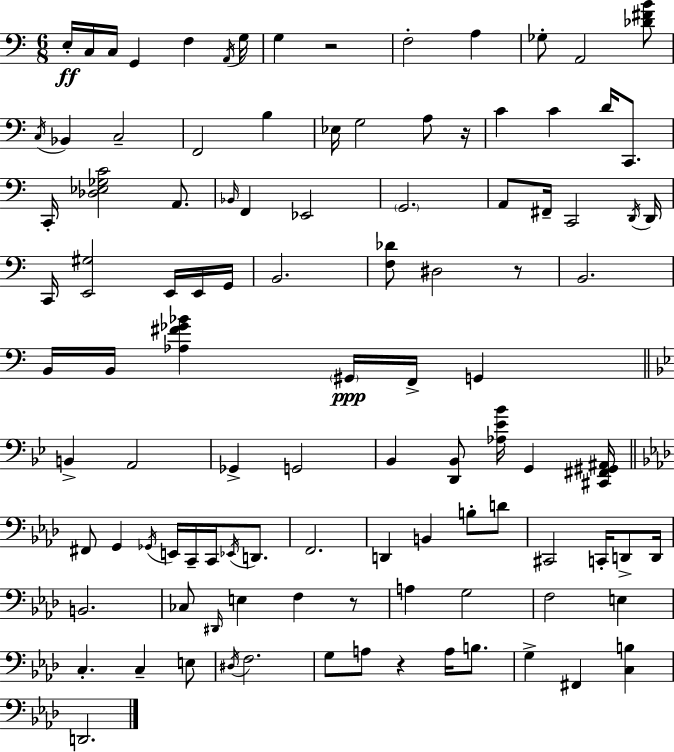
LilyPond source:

{
  \clef bass
  \numericTimeSignature
  \time 6/8
  \key c \major
  e16-.\ff c16 c16 g,4 f4 \acciaccatura { a,16 } g16 | g4 r2 | f2-. a4 | ges8-. a,2 <des' fis' b'>8 | \break \acciaccatura { c16 } bes,4 c2-- | f,2 b4 | ees16 g2 a8 r16 | c'4 c'4 d'16 c,8. | \break c,16-. <des ees ges c'>2 a,8. | \grace { bes,16 } f,4 ees,2 | \parenthesize g,2. | a,8 fis,16-- c,2 \acciaccatura { d,16 } d,16 | \break c,16 <e, gis>2 e,16 e,16 g,16 | b,2. | <f des'>8 dis2 r8 | b,2. | \break b,16 b,16 <aes fis' ges' bes'>4 \parenthesize gis,16\ppp f,16-> g,4 | \bar "||" \break \key bes \major b,4-> a,2 | ges,4-> g,2 | bes,4 <d, bes,>8 <aes ees' bes'>16 g,4 <cis, fis, gis, ais,>16 | \bar "||" \break \key f \minor fis,8 g,4 \acciaccatura { ges,16 } e,16 c,16-- c,16 \acciaccatura { ees,16 } d,8. | f,2. | d,4 b,4 b8-. d'8 | cis,2 c,16-. d,8-> d,16 | \break b,2. | ces8 \grace { dis,16 } e4 f4 r8 | a4 g2 | f2 e4 | \break c4.-. c4-- e8 | \acciaccatura { dis16 } f2. | g8 a8 r4 a16 b8. | g4-> fis,4 <c b>4 | \break d,2. | \bar "|."
}